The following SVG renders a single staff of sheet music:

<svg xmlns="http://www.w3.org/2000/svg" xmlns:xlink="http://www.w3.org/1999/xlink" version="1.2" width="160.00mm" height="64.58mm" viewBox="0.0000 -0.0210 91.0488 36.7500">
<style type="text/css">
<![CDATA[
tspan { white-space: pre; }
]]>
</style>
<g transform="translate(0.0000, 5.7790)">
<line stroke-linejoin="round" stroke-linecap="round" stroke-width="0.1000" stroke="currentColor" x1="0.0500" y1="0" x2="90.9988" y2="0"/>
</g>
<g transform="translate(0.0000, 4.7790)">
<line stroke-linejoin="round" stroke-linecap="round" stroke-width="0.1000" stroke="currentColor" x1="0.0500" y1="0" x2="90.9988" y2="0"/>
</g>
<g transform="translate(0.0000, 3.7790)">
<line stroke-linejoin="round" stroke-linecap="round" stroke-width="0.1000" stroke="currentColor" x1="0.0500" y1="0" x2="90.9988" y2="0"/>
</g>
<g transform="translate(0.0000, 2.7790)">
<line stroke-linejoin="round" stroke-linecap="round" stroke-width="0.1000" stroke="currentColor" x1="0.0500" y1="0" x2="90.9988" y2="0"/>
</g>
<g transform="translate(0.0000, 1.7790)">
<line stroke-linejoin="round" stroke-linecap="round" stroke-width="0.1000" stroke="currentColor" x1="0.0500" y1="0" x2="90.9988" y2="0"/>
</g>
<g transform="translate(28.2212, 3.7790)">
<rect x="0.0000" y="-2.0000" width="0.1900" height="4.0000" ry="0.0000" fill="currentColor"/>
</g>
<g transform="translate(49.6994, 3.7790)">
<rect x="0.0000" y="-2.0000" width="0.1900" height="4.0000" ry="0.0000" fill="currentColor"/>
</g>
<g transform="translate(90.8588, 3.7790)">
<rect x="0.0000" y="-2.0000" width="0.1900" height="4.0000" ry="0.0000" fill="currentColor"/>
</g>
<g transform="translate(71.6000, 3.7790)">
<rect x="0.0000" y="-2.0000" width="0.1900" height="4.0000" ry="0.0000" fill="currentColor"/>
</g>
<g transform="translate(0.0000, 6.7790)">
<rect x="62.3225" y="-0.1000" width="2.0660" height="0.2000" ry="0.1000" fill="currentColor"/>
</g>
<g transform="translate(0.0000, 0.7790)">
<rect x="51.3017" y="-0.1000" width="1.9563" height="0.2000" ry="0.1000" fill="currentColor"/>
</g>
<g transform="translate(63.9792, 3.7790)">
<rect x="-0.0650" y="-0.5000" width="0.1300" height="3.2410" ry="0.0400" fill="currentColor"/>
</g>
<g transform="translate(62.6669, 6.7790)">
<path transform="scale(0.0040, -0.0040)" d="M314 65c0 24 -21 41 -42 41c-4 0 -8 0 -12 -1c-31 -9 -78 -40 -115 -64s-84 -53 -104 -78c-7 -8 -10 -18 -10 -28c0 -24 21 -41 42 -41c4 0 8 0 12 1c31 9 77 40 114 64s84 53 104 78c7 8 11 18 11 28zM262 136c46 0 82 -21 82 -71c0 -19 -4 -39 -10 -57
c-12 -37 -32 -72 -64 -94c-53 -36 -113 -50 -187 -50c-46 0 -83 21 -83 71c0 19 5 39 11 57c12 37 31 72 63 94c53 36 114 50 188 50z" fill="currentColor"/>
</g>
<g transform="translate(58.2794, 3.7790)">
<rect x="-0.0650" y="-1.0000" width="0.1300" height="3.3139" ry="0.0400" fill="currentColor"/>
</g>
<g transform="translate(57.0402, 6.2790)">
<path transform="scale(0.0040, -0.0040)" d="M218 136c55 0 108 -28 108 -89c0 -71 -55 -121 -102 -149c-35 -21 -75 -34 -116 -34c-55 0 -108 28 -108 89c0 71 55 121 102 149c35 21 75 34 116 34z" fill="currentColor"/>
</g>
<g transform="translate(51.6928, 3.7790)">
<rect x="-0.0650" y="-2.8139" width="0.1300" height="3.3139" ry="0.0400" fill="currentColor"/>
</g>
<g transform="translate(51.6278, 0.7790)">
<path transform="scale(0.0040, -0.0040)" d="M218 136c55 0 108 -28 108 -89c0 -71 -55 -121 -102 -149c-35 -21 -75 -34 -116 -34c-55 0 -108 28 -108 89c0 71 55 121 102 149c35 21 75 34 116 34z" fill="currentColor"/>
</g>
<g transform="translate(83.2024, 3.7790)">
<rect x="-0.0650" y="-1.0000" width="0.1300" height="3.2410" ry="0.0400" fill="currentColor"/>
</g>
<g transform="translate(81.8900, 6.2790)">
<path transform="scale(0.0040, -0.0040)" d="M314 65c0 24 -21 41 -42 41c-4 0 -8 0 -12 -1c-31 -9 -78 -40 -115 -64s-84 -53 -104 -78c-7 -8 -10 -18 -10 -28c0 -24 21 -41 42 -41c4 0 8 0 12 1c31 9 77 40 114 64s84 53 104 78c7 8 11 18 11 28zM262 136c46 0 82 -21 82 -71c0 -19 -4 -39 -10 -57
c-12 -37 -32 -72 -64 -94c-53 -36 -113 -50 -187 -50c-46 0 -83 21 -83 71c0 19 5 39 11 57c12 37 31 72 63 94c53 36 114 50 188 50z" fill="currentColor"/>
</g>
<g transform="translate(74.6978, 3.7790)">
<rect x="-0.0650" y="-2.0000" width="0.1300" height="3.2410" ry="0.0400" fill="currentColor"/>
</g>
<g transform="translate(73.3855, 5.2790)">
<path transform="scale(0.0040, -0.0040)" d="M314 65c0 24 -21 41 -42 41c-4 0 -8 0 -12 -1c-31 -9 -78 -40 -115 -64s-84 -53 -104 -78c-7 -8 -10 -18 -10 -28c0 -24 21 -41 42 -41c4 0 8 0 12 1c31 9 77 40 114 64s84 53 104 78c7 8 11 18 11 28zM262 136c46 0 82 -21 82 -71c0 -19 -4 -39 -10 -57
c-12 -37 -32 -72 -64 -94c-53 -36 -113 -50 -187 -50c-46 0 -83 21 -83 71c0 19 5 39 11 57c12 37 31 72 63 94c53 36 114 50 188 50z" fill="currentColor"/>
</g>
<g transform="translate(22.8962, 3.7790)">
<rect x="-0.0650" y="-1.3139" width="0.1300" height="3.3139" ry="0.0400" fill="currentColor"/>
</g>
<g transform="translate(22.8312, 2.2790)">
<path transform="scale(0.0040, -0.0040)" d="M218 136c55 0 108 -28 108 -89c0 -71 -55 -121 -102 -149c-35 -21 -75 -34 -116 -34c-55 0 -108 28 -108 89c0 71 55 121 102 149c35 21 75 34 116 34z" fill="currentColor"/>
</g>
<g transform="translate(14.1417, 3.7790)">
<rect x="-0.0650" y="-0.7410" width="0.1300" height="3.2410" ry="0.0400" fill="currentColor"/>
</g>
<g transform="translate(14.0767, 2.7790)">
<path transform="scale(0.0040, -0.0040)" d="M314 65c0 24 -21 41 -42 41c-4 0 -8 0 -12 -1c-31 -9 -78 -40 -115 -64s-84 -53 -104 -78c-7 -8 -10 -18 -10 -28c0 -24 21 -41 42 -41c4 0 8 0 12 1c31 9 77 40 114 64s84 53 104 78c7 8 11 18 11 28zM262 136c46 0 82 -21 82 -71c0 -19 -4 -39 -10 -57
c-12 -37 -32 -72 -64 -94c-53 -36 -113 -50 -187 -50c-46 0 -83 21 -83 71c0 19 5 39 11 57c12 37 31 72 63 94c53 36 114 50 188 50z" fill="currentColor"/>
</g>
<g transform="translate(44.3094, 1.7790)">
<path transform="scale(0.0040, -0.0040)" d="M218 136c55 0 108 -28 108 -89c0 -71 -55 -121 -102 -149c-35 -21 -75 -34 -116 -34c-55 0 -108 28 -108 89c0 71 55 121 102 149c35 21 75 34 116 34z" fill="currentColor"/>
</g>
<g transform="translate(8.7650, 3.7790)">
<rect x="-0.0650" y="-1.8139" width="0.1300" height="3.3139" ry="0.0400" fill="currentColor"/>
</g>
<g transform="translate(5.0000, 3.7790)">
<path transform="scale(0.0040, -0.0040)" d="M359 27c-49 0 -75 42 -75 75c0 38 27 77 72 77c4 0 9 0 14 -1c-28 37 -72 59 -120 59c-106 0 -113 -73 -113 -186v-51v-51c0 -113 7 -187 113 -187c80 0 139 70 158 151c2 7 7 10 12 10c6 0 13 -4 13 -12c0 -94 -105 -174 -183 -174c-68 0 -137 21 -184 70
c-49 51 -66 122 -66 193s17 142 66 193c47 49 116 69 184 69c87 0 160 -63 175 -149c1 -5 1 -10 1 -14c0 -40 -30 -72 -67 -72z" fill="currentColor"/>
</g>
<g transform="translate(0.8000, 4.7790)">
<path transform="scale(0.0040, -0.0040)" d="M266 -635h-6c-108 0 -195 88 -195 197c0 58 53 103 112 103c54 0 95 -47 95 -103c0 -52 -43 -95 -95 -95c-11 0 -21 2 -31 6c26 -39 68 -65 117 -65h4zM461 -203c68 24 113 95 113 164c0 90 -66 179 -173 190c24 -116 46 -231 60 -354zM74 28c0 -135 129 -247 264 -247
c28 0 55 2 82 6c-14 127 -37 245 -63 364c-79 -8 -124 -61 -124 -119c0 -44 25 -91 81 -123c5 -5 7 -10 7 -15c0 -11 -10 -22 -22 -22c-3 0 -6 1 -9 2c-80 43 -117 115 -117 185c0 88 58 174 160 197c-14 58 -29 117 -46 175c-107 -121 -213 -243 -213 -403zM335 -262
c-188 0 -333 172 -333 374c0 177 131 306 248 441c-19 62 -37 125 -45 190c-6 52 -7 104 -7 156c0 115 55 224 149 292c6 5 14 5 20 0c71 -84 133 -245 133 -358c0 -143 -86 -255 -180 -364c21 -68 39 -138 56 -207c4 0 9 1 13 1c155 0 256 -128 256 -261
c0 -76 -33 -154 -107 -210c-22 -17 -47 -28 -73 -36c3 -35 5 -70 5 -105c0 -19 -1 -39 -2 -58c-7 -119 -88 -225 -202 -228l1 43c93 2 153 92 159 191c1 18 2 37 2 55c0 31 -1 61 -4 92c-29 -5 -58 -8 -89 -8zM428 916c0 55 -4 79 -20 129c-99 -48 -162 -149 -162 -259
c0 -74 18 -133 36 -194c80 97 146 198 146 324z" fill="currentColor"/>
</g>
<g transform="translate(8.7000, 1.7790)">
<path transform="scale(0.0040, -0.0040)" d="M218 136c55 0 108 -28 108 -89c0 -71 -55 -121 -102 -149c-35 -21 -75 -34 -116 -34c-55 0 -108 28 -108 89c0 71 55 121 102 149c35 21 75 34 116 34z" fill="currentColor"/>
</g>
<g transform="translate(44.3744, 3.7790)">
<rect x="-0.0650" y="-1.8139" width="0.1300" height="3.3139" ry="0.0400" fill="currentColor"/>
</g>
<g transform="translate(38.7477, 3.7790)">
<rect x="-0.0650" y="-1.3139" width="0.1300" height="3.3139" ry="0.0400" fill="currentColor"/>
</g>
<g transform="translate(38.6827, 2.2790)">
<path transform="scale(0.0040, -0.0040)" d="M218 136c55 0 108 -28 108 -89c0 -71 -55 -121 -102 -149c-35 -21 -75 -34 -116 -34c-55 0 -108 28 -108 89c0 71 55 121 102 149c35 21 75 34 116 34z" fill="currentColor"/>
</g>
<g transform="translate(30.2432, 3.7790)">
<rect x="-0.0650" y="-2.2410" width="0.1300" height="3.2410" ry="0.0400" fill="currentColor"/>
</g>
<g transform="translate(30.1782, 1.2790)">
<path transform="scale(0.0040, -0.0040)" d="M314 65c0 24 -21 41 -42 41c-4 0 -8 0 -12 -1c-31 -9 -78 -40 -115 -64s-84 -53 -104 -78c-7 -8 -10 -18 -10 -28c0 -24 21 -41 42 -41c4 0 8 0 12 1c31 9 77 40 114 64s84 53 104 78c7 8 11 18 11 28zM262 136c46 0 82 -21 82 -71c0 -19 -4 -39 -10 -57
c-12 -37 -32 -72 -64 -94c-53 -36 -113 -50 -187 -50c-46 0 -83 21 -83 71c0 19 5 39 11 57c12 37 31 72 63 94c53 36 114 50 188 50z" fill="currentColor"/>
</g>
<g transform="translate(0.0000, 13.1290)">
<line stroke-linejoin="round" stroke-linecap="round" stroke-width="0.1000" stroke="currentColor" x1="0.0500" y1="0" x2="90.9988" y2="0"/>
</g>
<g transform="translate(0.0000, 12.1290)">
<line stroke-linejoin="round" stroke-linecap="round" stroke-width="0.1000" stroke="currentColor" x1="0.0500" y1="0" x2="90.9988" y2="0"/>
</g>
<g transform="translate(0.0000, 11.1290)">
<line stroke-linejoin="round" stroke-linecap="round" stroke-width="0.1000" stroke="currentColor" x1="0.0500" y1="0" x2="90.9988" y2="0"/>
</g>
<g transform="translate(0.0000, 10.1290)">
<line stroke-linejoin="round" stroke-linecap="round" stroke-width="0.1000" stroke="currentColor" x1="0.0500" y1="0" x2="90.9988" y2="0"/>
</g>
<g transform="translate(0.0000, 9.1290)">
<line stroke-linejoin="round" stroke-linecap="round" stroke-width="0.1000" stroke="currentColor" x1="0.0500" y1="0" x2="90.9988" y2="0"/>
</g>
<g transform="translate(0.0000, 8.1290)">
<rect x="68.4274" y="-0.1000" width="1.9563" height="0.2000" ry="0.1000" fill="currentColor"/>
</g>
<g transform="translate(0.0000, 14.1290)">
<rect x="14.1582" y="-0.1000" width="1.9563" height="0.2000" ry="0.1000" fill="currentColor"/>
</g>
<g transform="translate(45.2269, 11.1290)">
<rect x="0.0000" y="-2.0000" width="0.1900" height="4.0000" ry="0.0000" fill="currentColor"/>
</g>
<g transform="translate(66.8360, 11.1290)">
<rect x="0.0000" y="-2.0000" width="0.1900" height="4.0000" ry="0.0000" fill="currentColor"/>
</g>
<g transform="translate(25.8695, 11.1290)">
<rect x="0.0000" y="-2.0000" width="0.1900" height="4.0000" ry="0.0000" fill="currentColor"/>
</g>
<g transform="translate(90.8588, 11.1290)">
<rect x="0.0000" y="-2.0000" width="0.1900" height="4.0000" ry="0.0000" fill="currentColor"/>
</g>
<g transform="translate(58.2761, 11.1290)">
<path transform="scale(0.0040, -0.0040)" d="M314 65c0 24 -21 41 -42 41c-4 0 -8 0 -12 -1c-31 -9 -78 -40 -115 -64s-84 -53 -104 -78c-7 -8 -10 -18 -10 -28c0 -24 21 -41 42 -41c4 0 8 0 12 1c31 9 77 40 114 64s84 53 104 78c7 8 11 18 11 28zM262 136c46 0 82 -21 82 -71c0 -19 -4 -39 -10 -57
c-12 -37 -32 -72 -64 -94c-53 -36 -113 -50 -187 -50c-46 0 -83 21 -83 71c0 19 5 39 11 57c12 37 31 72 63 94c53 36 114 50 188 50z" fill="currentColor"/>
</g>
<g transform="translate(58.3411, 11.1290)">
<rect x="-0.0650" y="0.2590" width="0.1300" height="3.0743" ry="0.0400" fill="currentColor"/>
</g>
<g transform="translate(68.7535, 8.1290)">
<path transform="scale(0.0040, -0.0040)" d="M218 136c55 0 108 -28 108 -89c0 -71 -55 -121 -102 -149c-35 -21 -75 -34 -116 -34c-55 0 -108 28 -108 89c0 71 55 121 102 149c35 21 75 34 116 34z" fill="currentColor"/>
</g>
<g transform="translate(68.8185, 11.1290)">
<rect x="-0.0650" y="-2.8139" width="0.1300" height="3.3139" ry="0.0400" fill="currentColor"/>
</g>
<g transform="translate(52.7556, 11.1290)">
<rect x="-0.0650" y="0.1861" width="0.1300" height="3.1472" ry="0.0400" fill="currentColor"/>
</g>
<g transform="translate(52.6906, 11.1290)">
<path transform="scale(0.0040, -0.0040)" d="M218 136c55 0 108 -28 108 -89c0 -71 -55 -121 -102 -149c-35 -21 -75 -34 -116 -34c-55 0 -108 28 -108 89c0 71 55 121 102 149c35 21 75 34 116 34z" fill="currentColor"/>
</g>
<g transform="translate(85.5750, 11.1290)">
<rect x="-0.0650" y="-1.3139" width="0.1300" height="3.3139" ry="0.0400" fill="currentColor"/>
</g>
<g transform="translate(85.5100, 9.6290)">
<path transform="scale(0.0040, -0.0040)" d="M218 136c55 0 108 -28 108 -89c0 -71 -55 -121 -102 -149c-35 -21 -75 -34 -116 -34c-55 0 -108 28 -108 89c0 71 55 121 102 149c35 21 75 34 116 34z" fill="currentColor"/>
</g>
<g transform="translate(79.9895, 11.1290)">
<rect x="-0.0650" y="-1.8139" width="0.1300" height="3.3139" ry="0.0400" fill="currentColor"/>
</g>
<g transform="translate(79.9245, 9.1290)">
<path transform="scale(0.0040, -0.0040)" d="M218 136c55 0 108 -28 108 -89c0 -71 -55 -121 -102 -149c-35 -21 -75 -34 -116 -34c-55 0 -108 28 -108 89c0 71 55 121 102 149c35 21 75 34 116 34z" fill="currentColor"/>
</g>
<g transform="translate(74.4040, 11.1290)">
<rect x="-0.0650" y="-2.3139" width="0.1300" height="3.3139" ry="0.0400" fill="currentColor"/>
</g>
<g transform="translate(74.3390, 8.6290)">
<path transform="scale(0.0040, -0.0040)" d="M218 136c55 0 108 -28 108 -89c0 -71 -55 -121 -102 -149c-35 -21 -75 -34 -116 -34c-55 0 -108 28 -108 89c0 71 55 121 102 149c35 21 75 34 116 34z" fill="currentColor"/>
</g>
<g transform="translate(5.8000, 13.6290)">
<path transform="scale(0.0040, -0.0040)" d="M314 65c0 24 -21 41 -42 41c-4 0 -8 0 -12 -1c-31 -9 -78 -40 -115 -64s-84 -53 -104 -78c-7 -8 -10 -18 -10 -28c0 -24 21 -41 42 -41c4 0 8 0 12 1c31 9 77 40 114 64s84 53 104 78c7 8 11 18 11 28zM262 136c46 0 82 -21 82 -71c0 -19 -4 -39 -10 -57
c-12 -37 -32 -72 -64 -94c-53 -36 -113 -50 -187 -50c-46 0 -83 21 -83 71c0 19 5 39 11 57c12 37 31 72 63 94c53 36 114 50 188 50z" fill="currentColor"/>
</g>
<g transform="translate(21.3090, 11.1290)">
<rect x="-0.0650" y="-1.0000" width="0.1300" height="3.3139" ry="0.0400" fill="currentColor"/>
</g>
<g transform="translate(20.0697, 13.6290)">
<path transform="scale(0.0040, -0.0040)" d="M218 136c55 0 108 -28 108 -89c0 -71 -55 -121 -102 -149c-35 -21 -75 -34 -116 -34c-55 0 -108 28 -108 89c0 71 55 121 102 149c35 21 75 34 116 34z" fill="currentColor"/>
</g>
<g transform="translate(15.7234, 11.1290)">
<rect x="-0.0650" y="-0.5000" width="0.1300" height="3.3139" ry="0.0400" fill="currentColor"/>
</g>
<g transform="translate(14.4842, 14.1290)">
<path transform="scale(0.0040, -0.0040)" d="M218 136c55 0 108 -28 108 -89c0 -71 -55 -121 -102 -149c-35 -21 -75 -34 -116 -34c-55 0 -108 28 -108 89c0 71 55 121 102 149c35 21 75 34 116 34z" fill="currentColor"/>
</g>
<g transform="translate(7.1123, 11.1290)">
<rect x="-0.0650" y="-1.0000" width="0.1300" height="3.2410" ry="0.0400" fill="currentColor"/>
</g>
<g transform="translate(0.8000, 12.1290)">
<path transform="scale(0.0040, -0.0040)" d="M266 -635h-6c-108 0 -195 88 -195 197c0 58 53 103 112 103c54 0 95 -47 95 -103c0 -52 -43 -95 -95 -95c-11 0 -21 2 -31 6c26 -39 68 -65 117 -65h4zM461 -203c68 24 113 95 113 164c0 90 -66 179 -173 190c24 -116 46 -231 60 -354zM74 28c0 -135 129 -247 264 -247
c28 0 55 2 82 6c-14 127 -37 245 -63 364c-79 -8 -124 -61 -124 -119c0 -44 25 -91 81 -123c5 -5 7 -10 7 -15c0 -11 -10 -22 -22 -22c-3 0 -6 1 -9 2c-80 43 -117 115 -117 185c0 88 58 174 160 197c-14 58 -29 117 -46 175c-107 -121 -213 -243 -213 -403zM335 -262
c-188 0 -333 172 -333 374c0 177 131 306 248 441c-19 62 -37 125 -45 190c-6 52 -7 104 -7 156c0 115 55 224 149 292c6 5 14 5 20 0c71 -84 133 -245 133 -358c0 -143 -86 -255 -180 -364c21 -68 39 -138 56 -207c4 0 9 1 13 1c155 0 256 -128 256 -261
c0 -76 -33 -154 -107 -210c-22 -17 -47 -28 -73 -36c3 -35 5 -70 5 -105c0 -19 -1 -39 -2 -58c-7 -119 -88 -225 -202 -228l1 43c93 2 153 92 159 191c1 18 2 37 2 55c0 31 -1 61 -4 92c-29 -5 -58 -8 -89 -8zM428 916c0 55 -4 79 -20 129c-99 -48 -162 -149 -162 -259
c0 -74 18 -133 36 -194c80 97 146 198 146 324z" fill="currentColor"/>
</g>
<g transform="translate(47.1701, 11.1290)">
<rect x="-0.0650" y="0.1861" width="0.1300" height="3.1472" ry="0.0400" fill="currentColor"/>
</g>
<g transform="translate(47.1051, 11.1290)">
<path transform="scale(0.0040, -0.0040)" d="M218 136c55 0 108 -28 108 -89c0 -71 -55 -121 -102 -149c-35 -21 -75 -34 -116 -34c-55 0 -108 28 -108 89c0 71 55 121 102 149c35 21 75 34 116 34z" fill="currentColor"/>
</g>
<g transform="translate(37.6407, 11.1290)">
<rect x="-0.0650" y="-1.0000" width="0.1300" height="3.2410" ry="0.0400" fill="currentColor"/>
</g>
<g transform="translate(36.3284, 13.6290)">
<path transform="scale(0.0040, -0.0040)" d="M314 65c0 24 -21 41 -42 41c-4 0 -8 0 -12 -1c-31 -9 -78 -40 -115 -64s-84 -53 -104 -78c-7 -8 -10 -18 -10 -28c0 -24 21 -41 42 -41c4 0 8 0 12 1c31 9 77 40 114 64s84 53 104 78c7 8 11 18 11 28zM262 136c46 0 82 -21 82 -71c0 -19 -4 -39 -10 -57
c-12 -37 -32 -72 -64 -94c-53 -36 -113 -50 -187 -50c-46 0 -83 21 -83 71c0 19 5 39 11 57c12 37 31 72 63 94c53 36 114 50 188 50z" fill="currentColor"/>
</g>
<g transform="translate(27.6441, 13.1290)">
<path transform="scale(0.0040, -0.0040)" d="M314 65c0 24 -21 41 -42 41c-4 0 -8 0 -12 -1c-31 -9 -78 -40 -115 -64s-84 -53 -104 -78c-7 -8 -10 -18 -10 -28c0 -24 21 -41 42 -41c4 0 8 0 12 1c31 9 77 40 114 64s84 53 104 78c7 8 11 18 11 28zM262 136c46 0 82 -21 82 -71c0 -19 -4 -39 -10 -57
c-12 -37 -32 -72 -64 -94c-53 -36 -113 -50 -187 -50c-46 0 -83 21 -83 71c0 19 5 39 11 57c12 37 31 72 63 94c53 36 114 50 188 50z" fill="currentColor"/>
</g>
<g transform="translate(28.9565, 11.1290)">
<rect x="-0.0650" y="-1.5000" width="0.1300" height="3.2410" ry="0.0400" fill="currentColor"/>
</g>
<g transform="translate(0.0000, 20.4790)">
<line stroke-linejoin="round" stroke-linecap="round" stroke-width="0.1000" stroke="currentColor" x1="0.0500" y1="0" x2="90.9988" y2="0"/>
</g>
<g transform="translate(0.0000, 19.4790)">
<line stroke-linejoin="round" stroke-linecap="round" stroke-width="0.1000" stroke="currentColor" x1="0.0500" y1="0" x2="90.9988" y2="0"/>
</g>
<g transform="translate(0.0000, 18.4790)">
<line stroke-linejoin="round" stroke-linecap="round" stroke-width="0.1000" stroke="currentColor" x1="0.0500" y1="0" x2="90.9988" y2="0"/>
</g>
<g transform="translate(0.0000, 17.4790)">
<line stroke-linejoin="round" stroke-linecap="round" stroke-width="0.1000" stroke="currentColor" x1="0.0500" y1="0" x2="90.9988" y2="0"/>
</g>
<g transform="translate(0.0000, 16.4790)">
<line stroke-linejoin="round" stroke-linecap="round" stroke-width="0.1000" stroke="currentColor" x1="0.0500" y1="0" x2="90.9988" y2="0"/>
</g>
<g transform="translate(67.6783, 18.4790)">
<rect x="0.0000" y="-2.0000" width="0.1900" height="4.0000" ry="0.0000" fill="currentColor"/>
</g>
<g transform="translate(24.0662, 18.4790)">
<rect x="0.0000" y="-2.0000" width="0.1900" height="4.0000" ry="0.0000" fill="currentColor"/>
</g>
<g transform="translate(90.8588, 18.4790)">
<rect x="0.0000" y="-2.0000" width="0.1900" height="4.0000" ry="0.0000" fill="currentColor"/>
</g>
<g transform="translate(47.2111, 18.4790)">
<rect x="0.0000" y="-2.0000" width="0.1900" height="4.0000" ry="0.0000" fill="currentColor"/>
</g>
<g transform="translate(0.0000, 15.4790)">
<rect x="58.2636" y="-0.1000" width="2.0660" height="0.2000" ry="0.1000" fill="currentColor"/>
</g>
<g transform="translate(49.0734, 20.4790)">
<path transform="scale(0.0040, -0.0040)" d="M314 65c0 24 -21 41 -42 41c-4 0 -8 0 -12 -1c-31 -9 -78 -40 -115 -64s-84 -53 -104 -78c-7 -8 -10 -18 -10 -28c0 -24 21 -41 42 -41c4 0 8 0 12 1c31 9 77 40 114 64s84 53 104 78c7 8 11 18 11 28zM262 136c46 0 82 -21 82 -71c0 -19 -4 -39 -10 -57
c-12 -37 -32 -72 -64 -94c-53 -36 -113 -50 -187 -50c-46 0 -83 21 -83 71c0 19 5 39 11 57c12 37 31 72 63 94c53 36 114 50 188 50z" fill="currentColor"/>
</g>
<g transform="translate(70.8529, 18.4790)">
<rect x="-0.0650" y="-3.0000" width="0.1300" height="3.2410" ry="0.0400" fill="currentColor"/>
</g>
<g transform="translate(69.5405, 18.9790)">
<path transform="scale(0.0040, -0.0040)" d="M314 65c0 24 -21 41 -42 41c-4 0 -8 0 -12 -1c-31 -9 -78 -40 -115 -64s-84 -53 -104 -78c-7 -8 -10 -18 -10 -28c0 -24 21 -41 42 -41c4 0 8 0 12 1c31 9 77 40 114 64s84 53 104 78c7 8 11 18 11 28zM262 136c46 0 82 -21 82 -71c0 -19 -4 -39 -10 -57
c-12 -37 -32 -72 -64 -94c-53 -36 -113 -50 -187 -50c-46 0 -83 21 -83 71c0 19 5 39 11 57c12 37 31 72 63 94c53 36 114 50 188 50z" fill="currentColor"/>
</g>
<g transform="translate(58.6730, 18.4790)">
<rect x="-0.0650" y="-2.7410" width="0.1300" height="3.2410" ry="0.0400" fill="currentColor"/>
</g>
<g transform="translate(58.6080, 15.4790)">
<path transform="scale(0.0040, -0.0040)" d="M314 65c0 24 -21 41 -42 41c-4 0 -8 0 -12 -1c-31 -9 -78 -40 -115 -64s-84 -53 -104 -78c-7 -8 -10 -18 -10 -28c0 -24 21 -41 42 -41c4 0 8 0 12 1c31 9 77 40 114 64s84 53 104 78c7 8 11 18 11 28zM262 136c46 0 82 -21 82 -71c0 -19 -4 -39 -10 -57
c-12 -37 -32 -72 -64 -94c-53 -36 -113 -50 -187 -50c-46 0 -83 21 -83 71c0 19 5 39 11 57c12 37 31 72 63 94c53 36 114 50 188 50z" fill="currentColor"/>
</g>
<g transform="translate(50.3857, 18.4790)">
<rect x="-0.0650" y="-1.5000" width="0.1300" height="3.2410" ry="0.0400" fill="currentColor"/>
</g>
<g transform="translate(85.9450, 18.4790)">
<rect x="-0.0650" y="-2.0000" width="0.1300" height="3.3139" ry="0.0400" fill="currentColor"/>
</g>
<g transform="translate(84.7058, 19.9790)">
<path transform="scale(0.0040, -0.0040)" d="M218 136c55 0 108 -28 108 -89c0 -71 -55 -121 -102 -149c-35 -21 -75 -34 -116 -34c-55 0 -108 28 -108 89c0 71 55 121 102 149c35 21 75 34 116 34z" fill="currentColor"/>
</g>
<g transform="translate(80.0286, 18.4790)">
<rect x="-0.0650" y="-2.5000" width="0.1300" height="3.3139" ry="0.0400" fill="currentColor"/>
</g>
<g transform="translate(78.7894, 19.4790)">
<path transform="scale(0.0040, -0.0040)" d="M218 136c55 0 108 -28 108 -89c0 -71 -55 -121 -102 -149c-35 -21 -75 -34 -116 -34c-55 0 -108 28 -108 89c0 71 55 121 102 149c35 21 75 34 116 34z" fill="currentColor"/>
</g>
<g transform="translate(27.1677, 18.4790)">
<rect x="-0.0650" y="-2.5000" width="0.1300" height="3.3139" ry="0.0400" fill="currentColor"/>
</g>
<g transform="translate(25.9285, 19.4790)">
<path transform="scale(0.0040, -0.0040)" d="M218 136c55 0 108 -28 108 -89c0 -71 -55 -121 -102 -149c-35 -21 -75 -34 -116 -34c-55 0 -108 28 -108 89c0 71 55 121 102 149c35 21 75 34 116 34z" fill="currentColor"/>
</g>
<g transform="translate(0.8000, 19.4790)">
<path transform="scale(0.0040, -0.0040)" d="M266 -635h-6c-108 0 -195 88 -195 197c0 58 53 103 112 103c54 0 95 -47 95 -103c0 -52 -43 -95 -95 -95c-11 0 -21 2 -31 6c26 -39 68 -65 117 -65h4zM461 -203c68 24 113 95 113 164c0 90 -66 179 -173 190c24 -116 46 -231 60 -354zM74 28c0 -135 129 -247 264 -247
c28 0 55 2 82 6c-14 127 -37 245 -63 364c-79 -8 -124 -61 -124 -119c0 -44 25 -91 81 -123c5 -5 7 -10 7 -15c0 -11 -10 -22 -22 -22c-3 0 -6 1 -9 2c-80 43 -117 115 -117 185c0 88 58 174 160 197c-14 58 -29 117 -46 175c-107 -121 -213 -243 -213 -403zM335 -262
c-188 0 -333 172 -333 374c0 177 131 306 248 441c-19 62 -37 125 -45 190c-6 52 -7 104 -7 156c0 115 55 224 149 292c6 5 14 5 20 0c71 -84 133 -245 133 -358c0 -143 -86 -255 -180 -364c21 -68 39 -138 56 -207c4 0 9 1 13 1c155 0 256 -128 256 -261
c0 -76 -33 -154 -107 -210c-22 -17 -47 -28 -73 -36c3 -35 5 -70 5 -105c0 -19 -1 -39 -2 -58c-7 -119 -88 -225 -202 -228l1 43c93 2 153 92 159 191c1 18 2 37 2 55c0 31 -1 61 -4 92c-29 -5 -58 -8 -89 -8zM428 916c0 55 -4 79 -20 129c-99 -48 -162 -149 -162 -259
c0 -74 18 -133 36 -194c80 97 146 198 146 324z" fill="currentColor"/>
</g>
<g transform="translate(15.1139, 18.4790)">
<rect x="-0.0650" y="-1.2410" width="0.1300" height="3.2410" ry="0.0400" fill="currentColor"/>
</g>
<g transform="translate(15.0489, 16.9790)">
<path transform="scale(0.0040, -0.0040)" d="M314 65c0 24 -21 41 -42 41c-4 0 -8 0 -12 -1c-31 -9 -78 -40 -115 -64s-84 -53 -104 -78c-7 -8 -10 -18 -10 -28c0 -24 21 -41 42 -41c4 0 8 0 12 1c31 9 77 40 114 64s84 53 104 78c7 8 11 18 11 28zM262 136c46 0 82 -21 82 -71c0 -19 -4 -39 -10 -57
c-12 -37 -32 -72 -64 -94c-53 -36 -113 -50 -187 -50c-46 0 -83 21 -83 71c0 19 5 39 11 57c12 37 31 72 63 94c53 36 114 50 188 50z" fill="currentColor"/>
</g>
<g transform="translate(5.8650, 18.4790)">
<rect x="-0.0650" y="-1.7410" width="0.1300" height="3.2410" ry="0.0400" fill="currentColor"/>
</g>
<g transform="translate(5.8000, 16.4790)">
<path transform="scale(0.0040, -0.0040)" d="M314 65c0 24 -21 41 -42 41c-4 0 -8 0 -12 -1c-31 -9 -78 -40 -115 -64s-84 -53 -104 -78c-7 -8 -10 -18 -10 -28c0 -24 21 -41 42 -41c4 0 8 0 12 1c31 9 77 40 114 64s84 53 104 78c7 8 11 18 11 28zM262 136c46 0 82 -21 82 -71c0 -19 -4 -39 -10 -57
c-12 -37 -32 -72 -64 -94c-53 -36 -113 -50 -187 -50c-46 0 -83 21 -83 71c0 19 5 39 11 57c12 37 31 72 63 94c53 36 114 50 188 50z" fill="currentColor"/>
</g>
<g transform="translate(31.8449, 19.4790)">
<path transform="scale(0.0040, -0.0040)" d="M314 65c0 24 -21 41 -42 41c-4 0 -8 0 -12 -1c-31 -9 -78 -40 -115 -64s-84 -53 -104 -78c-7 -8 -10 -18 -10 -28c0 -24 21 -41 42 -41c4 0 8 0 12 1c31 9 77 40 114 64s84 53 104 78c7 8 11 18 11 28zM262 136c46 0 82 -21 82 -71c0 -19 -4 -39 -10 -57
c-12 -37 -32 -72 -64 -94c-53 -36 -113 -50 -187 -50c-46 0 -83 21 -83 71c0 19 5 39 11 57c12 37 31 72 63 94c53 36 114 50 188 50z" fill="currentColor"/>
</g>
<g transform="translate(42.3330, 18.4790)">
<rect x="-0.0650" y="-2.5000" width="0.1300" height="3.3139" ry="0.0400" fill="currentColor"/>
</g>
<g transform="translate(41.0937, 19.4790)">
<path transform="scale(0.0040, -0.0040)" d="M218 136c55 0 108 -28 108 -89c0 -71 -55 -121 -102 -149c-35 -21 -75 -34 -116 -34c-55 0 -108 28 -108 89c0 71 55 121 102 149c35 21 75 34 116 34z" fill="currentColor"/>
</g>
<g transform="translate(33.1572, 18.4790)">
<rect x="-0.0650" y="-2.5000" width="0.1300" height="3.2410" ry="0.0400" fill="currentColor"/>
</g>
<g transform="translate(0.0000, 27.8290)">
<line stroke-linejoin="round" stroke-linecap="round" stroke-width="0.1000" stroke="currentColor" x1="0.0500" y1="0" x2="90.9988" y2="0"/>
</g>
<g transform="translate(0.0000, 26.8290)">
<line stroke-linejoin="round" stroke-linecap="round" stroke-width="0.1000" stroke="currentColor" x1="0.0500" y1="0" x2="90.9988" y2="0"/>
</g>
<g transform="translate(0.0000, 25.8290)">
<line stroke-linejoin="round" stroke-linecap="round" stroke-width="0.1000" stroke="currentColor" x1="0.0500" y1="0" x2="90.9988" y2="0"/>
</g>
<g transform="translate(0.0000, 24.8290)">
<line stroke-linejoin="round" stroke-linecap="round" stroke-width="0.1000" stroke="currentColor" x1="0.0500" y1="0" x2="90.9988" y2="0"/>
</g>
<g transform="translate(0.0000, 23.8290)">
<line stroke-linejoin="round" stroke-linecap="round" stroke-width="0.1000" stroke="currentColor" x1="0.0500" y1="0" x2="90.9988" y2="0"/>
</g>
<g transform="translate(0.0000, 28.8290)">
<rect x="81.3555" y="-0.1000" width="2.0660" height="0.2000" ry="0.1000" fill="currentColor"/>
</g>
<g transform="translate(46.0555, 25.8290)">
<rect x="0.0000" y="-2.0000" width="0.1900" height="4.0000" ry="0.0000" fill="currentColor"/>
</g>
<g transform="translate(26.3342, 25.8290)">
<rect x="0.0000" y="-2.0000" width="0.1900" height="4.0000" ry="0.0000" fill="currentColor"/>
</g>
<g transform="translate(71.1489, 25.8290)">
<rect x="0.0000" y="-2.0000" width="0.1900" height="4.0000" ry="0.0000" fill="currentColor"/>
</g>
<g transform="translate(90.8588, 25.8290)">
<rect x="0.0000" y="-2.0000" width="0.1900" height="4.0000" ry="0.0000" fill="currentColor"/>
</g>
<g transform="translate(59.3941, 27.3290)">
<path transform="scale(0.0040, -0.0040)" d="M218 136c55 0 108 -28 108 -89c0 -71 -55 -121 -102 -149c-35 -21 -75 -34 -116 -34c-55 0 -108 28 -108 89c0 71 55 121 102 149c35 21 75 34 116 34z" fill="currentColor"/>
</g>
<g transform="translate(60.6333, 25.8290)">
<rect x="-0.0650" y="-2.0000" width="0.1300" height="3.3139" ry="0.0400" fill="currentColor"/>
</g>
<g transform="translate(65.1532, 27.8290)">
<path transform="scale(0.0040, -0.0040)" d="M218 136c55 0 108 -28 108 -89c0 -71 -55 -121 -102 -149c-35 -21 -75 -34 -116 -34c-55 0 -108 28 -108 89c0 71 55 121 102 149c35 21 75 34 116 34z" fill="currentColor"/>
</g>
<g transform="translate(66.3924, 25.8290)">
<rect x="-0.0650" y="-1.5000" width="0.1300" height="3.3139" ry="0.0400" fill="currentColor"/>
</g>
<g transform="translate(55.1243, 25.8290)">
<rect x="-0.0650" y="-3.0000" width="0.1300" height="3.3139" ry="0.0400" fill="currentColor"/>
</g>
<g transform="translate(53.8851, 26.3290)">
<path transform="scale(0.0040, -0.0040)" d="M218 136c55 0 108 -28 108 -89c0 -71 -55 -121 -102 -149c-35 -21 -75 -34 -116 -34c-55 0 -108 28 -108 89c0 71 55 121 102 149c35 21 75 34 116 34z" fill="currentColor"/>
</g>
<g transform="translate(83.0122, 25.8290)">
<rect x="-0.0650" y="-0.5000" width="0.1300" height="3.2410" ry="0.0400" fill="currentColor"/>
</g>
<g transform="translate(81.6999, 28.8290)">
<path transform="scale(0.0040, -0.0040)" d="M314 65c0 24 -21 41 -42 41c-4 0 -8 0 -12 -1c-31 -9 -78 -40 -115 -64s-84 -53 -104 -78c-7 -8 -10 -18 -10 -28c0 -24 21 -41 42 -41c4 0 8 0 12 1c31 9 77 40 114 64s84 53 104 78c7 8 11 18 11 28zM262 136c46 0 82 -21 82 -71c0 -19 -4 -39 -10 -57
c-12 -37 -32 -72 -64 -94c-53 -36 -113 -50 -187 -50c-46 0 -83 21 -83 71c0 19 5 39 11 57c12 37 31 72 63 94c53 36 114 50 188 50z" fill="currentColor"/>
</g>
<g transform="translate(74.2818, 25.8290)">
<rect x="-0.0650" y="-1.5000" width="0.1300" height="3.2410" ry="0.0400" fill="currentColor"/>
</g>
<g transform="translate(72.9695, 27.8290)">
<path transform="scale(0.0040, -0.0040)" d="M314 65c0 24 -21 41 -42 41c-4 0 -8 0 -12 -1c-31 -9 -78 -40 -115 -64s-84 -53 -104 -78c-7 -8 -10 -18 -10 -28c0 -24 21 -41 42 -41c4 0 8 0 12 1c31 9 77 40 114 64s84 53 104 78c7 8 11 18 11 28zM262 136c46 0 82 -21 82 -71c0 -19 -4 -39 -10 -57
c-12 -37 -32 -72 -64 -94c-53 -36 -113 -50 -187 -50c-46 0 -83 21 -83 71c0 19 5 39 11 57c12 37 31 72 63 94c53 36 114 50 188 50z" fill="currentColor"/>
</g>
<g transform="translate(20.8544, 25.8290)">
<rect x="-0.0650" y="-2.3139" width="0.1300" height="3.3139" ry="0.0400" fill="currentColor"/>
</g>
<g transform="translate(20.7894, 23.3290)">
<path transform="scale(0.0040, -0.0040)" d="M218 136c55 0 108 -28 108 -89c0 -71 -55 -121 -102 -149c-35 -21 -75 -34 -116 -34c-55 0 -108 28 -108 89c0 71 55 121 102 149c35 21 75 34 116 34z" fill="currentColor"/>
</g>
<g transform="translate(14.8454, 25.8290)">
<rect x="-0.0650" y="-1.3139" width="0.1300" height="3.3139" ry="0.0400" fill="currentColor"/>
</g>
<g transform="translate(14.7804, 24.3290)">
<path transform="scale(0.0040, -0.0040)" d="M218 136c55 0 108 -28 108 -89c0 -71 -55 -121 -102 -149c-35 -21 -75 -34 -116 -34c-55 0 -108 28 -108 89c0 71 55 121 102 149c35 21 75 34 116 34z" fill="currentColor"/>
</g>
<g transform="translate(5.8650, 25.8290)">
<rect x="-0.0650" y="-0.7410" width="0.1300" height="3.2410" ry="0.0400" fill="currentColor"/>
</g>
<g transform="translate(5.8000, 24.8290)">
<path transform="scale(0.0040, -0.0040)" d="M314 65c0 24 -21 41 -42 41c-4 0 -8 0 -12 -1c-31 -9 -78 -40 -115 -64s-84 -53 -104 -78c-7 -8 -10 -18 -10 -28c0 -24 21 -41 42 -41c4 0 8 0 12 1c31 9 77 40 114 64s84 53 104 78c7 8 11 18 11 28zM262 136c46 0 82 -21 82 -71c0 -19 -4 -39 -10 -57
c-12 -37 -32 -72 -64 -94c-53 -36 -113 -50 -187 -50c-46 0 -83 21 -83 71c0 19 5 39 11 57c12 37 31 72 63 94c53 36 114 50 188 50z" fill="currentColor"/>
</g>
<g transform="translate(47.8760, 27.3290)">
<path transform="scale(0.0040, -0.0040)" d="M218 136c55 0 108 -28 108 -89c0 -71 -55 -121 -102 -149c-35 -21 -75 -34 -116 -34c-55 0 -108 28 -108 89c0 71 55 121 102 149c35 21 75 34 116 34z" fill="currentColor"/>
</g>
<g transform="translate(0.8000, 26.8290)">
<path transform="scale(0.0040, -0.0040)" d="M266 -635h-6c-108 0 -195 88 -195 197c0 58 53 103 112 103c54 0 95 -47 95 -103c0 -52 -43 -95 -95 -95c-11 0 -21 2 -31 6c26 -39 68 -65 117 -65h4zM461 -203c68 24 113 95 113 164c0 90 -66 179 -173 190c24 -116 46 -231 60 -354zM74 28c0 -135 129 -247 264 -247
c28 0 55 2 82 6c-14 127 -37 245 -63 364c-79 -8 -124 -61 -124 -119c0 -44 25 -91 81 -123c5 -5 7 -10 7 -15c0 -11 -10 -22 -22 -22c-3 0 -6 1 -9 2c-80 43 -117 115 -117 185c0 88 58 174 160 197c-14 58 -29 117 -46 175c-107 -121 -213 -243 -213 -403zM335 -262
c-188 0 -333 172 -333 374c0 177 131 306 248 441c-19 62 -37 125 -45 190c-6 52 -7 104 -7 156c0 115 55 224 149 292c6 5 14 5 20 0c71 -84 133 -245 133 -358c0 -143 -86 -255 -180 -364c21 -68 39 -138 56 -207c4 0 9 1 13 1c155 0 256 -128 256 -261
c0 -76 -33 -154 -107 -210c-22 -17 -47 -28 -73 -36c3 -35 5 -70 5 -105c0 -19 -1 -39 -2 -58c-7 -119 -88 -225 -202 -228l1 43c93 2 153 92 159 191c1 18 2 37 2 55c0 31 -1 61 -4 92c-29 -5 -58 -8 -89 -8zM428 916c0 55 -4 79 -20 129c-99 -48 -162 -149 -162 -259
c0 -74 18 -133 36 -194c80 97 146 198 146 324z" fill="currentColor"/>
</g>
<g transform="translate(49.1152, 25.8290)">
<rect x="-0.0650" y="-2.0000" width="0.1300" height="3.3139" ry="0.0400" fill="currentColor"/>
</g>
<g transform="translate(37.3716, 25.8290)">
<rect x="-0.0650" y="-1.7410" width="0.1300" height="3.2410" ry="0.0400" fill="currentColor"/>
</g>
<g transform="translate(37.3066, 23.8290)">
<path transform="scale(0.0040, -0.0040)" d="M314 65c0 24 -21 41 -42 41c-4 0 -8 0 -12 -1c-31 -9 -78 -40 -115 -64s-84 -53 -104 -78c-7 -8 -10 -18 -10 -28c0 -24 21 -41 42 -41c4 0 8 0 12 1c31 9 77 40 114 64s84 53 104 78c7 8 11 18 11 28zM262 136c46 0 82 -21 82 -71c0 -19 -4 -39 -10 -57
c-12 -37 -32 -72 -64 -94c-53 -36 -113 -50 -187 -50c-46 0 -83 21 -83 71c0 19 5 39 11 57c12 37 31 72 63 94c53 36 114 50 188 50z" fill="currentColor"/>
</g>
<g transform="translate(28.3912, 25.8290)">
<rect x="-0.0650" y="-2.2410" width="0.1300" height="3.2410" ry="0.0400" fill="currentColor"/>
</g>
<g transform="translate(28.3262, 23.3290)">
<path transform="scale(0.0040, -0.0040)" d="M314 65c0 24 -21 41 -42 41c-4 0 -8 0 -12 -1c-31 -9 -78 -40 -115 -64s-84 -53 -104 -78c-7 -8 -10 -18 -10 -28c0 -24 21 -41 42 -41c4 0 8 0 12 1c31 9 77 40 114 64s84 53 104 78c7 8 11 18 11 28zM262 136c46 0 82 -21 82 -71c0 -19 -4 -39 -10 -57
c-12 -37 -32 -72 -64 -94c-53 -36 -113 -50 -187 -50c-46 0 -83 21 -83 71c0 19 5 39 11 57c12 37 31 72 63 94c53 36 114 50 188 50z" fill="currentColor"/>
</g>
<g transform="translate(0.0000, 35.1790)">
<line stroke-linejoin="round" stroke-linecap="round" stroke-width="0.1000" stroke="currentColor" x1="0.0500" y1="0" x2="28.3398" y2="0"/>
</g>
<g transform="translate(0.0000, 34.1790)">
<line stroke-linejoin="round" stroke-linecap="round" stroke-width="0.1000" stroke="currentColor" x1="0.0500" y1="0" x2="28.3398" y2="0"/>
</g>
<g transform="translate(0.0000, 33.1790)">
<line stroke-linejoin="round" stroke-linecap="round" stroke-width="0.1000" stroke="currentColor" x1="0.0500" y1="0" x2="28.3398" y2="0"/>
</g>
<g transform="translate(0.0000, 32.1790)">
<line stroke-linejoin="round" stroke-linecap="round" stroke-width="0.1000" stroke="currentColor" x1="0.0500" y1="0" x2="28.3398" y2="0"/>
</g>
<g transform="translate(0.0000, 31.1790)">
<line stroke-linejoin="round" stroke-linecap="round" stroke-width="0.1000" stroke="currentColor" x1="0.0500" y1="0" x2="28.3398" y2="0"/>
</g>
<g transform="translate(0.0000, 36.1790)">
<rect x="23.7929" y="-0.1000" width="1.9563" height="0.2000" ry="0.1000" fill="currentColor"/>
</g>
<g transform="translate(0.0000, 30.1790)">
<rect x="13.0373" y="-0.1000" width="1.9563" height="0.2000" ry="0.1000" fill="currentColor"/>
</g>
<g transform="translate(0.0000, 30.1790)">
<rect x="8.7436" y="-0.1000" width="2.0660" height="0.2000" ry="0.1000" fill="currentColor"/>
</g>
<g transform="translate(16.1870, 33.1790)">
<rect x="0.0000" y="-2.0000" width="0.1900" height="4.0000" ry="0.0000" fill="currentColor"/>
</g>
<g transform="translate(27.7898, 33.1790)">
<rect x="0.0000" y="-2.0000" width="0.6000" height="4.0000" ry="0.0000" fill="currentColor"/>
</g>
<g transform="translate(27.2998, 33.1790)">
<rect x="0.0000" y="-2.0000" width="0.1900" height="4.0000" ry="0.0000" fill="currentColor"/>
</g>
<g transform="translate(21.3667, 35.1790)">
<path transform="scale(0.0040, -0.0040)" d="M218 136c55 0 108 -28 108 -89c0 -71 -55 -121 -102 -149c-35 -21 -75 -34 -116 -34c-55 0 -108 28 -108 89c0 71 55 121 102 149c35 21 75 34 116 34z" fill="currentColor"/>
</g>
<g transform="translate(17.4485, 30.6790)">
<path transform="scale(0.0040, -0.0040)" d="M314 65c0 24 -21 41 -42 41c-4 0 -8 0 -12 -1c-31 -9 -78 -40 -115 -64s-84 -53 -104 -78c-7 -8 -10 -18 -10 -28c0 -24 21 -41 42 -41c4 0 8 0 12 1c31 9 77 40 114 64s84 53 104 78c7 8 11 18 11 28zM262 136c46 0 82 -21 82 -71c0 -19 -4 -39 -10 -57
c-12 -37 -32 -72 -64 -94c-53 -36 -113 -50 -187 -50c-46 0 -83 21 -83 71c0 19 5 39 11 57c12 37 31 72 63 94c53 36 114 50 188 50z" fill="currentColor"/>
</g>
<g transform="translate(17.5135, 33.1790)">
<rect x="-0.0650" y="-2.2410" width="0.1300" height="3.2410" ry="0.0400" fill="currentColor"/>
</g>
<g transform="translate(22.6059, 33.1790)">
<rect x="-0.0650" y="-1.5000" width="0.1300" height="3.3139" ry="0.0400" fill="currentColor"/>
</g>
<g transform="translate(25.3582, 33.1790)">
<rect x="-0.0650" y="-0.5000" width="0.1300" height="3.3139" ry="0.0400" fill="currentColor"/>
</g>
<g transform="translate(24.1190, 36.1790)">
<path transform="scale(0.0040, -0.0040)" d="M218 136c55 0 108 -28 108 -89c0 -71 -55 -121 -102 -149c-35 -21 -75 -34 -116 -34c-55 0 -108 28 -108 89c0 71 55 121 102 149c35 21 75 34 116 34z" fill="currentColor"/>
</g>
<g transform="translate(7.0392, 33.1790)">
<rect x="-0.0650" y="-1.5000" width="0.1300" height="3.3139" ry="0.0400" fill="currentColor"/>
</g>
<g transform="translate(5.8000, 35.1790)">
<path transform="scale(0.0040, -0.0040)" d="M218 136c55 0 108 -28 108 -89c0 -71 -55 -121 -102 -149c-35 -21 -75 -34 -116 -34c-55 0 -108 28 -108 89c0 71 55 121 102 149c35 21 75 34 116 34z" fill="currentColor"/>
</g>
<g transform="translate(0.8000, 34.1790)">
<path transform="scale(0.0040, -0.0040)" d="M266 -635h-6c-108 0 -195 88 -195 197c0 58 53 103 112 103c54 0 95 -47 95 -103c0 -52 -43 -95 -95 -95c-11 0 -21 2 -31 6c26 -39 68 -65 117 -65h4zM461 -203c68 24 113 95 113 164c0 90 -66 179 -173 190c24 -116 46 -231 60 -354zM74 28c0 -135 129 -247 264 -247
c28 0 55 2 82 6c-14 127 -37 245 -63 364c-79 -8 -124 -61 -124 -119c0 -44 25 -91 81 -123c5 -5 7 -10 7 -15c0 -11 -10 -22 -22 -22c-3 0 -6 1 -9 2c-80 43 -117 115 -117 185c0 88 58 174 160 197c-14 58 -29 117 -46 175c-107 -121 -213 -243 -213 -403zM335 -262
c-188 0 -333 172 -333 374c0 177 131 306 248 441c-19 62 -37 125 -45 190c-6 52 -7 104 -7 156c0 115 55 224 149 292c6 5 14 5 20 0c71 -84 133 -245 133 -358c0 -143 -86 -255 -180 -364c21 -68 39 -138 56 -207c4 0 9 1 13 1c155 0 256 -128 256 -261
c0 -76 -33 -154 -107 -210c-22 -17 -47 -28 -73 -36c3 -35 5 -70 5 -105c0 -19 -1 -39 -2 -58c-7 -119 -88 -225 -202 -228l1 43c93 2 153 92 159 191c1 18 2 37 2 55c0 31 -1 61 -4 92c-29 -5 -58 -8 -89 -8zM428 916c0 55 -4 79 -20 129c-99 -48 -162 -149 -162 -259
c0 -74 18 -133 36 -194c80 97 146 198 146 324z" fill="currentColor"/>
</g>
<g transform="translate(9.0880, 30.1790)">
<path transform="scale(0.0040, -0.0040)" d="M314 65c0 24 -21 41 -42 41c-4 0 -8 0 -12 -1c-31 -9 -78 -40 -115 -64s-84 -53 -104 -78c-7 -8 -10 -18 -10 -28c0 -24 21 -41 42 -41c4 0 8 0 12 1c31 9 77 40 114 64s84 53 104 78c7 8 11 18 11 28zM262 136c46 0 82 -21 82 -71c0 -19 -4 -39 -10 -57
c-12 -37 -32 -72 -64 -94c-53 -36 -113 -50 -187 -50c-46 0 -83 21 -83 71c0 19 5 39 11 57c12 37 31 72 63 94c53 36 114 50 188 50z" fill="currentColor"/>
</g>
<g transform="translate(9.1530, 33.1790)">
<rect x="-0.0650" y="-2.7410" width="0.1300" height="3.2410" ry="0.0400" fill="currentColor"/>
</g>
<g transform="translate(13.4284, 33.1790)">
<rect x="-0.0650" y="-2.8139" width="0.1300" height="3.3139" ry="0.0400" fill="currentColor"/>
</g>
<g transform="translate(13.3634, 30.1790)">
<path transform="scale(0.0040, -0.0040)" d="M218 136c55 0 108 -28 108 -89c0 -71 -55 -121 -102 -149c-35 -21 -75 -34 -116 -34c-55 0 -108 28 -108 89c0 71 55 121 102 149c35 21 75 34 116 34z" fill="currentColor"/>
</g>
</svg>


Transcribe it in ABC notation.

X:1
T:
M:C
L:1/8
K:C
f2 d4 e2 | g4 e2 f2 | a2 D2 C4 | F4 D4 |
D4 C2 D2 | E4 D4 | B2 B2 B4 | a2 g2 f2 e2 |
f4 e4 | G2 G4 G2 | E4 a4 | A4 G2 F2 |
d4 e2 g2 | g4 f4 | F2 A2 F2 E2 | E4 C4 |
E2 a4 a2 | g4 E2 C2 |]